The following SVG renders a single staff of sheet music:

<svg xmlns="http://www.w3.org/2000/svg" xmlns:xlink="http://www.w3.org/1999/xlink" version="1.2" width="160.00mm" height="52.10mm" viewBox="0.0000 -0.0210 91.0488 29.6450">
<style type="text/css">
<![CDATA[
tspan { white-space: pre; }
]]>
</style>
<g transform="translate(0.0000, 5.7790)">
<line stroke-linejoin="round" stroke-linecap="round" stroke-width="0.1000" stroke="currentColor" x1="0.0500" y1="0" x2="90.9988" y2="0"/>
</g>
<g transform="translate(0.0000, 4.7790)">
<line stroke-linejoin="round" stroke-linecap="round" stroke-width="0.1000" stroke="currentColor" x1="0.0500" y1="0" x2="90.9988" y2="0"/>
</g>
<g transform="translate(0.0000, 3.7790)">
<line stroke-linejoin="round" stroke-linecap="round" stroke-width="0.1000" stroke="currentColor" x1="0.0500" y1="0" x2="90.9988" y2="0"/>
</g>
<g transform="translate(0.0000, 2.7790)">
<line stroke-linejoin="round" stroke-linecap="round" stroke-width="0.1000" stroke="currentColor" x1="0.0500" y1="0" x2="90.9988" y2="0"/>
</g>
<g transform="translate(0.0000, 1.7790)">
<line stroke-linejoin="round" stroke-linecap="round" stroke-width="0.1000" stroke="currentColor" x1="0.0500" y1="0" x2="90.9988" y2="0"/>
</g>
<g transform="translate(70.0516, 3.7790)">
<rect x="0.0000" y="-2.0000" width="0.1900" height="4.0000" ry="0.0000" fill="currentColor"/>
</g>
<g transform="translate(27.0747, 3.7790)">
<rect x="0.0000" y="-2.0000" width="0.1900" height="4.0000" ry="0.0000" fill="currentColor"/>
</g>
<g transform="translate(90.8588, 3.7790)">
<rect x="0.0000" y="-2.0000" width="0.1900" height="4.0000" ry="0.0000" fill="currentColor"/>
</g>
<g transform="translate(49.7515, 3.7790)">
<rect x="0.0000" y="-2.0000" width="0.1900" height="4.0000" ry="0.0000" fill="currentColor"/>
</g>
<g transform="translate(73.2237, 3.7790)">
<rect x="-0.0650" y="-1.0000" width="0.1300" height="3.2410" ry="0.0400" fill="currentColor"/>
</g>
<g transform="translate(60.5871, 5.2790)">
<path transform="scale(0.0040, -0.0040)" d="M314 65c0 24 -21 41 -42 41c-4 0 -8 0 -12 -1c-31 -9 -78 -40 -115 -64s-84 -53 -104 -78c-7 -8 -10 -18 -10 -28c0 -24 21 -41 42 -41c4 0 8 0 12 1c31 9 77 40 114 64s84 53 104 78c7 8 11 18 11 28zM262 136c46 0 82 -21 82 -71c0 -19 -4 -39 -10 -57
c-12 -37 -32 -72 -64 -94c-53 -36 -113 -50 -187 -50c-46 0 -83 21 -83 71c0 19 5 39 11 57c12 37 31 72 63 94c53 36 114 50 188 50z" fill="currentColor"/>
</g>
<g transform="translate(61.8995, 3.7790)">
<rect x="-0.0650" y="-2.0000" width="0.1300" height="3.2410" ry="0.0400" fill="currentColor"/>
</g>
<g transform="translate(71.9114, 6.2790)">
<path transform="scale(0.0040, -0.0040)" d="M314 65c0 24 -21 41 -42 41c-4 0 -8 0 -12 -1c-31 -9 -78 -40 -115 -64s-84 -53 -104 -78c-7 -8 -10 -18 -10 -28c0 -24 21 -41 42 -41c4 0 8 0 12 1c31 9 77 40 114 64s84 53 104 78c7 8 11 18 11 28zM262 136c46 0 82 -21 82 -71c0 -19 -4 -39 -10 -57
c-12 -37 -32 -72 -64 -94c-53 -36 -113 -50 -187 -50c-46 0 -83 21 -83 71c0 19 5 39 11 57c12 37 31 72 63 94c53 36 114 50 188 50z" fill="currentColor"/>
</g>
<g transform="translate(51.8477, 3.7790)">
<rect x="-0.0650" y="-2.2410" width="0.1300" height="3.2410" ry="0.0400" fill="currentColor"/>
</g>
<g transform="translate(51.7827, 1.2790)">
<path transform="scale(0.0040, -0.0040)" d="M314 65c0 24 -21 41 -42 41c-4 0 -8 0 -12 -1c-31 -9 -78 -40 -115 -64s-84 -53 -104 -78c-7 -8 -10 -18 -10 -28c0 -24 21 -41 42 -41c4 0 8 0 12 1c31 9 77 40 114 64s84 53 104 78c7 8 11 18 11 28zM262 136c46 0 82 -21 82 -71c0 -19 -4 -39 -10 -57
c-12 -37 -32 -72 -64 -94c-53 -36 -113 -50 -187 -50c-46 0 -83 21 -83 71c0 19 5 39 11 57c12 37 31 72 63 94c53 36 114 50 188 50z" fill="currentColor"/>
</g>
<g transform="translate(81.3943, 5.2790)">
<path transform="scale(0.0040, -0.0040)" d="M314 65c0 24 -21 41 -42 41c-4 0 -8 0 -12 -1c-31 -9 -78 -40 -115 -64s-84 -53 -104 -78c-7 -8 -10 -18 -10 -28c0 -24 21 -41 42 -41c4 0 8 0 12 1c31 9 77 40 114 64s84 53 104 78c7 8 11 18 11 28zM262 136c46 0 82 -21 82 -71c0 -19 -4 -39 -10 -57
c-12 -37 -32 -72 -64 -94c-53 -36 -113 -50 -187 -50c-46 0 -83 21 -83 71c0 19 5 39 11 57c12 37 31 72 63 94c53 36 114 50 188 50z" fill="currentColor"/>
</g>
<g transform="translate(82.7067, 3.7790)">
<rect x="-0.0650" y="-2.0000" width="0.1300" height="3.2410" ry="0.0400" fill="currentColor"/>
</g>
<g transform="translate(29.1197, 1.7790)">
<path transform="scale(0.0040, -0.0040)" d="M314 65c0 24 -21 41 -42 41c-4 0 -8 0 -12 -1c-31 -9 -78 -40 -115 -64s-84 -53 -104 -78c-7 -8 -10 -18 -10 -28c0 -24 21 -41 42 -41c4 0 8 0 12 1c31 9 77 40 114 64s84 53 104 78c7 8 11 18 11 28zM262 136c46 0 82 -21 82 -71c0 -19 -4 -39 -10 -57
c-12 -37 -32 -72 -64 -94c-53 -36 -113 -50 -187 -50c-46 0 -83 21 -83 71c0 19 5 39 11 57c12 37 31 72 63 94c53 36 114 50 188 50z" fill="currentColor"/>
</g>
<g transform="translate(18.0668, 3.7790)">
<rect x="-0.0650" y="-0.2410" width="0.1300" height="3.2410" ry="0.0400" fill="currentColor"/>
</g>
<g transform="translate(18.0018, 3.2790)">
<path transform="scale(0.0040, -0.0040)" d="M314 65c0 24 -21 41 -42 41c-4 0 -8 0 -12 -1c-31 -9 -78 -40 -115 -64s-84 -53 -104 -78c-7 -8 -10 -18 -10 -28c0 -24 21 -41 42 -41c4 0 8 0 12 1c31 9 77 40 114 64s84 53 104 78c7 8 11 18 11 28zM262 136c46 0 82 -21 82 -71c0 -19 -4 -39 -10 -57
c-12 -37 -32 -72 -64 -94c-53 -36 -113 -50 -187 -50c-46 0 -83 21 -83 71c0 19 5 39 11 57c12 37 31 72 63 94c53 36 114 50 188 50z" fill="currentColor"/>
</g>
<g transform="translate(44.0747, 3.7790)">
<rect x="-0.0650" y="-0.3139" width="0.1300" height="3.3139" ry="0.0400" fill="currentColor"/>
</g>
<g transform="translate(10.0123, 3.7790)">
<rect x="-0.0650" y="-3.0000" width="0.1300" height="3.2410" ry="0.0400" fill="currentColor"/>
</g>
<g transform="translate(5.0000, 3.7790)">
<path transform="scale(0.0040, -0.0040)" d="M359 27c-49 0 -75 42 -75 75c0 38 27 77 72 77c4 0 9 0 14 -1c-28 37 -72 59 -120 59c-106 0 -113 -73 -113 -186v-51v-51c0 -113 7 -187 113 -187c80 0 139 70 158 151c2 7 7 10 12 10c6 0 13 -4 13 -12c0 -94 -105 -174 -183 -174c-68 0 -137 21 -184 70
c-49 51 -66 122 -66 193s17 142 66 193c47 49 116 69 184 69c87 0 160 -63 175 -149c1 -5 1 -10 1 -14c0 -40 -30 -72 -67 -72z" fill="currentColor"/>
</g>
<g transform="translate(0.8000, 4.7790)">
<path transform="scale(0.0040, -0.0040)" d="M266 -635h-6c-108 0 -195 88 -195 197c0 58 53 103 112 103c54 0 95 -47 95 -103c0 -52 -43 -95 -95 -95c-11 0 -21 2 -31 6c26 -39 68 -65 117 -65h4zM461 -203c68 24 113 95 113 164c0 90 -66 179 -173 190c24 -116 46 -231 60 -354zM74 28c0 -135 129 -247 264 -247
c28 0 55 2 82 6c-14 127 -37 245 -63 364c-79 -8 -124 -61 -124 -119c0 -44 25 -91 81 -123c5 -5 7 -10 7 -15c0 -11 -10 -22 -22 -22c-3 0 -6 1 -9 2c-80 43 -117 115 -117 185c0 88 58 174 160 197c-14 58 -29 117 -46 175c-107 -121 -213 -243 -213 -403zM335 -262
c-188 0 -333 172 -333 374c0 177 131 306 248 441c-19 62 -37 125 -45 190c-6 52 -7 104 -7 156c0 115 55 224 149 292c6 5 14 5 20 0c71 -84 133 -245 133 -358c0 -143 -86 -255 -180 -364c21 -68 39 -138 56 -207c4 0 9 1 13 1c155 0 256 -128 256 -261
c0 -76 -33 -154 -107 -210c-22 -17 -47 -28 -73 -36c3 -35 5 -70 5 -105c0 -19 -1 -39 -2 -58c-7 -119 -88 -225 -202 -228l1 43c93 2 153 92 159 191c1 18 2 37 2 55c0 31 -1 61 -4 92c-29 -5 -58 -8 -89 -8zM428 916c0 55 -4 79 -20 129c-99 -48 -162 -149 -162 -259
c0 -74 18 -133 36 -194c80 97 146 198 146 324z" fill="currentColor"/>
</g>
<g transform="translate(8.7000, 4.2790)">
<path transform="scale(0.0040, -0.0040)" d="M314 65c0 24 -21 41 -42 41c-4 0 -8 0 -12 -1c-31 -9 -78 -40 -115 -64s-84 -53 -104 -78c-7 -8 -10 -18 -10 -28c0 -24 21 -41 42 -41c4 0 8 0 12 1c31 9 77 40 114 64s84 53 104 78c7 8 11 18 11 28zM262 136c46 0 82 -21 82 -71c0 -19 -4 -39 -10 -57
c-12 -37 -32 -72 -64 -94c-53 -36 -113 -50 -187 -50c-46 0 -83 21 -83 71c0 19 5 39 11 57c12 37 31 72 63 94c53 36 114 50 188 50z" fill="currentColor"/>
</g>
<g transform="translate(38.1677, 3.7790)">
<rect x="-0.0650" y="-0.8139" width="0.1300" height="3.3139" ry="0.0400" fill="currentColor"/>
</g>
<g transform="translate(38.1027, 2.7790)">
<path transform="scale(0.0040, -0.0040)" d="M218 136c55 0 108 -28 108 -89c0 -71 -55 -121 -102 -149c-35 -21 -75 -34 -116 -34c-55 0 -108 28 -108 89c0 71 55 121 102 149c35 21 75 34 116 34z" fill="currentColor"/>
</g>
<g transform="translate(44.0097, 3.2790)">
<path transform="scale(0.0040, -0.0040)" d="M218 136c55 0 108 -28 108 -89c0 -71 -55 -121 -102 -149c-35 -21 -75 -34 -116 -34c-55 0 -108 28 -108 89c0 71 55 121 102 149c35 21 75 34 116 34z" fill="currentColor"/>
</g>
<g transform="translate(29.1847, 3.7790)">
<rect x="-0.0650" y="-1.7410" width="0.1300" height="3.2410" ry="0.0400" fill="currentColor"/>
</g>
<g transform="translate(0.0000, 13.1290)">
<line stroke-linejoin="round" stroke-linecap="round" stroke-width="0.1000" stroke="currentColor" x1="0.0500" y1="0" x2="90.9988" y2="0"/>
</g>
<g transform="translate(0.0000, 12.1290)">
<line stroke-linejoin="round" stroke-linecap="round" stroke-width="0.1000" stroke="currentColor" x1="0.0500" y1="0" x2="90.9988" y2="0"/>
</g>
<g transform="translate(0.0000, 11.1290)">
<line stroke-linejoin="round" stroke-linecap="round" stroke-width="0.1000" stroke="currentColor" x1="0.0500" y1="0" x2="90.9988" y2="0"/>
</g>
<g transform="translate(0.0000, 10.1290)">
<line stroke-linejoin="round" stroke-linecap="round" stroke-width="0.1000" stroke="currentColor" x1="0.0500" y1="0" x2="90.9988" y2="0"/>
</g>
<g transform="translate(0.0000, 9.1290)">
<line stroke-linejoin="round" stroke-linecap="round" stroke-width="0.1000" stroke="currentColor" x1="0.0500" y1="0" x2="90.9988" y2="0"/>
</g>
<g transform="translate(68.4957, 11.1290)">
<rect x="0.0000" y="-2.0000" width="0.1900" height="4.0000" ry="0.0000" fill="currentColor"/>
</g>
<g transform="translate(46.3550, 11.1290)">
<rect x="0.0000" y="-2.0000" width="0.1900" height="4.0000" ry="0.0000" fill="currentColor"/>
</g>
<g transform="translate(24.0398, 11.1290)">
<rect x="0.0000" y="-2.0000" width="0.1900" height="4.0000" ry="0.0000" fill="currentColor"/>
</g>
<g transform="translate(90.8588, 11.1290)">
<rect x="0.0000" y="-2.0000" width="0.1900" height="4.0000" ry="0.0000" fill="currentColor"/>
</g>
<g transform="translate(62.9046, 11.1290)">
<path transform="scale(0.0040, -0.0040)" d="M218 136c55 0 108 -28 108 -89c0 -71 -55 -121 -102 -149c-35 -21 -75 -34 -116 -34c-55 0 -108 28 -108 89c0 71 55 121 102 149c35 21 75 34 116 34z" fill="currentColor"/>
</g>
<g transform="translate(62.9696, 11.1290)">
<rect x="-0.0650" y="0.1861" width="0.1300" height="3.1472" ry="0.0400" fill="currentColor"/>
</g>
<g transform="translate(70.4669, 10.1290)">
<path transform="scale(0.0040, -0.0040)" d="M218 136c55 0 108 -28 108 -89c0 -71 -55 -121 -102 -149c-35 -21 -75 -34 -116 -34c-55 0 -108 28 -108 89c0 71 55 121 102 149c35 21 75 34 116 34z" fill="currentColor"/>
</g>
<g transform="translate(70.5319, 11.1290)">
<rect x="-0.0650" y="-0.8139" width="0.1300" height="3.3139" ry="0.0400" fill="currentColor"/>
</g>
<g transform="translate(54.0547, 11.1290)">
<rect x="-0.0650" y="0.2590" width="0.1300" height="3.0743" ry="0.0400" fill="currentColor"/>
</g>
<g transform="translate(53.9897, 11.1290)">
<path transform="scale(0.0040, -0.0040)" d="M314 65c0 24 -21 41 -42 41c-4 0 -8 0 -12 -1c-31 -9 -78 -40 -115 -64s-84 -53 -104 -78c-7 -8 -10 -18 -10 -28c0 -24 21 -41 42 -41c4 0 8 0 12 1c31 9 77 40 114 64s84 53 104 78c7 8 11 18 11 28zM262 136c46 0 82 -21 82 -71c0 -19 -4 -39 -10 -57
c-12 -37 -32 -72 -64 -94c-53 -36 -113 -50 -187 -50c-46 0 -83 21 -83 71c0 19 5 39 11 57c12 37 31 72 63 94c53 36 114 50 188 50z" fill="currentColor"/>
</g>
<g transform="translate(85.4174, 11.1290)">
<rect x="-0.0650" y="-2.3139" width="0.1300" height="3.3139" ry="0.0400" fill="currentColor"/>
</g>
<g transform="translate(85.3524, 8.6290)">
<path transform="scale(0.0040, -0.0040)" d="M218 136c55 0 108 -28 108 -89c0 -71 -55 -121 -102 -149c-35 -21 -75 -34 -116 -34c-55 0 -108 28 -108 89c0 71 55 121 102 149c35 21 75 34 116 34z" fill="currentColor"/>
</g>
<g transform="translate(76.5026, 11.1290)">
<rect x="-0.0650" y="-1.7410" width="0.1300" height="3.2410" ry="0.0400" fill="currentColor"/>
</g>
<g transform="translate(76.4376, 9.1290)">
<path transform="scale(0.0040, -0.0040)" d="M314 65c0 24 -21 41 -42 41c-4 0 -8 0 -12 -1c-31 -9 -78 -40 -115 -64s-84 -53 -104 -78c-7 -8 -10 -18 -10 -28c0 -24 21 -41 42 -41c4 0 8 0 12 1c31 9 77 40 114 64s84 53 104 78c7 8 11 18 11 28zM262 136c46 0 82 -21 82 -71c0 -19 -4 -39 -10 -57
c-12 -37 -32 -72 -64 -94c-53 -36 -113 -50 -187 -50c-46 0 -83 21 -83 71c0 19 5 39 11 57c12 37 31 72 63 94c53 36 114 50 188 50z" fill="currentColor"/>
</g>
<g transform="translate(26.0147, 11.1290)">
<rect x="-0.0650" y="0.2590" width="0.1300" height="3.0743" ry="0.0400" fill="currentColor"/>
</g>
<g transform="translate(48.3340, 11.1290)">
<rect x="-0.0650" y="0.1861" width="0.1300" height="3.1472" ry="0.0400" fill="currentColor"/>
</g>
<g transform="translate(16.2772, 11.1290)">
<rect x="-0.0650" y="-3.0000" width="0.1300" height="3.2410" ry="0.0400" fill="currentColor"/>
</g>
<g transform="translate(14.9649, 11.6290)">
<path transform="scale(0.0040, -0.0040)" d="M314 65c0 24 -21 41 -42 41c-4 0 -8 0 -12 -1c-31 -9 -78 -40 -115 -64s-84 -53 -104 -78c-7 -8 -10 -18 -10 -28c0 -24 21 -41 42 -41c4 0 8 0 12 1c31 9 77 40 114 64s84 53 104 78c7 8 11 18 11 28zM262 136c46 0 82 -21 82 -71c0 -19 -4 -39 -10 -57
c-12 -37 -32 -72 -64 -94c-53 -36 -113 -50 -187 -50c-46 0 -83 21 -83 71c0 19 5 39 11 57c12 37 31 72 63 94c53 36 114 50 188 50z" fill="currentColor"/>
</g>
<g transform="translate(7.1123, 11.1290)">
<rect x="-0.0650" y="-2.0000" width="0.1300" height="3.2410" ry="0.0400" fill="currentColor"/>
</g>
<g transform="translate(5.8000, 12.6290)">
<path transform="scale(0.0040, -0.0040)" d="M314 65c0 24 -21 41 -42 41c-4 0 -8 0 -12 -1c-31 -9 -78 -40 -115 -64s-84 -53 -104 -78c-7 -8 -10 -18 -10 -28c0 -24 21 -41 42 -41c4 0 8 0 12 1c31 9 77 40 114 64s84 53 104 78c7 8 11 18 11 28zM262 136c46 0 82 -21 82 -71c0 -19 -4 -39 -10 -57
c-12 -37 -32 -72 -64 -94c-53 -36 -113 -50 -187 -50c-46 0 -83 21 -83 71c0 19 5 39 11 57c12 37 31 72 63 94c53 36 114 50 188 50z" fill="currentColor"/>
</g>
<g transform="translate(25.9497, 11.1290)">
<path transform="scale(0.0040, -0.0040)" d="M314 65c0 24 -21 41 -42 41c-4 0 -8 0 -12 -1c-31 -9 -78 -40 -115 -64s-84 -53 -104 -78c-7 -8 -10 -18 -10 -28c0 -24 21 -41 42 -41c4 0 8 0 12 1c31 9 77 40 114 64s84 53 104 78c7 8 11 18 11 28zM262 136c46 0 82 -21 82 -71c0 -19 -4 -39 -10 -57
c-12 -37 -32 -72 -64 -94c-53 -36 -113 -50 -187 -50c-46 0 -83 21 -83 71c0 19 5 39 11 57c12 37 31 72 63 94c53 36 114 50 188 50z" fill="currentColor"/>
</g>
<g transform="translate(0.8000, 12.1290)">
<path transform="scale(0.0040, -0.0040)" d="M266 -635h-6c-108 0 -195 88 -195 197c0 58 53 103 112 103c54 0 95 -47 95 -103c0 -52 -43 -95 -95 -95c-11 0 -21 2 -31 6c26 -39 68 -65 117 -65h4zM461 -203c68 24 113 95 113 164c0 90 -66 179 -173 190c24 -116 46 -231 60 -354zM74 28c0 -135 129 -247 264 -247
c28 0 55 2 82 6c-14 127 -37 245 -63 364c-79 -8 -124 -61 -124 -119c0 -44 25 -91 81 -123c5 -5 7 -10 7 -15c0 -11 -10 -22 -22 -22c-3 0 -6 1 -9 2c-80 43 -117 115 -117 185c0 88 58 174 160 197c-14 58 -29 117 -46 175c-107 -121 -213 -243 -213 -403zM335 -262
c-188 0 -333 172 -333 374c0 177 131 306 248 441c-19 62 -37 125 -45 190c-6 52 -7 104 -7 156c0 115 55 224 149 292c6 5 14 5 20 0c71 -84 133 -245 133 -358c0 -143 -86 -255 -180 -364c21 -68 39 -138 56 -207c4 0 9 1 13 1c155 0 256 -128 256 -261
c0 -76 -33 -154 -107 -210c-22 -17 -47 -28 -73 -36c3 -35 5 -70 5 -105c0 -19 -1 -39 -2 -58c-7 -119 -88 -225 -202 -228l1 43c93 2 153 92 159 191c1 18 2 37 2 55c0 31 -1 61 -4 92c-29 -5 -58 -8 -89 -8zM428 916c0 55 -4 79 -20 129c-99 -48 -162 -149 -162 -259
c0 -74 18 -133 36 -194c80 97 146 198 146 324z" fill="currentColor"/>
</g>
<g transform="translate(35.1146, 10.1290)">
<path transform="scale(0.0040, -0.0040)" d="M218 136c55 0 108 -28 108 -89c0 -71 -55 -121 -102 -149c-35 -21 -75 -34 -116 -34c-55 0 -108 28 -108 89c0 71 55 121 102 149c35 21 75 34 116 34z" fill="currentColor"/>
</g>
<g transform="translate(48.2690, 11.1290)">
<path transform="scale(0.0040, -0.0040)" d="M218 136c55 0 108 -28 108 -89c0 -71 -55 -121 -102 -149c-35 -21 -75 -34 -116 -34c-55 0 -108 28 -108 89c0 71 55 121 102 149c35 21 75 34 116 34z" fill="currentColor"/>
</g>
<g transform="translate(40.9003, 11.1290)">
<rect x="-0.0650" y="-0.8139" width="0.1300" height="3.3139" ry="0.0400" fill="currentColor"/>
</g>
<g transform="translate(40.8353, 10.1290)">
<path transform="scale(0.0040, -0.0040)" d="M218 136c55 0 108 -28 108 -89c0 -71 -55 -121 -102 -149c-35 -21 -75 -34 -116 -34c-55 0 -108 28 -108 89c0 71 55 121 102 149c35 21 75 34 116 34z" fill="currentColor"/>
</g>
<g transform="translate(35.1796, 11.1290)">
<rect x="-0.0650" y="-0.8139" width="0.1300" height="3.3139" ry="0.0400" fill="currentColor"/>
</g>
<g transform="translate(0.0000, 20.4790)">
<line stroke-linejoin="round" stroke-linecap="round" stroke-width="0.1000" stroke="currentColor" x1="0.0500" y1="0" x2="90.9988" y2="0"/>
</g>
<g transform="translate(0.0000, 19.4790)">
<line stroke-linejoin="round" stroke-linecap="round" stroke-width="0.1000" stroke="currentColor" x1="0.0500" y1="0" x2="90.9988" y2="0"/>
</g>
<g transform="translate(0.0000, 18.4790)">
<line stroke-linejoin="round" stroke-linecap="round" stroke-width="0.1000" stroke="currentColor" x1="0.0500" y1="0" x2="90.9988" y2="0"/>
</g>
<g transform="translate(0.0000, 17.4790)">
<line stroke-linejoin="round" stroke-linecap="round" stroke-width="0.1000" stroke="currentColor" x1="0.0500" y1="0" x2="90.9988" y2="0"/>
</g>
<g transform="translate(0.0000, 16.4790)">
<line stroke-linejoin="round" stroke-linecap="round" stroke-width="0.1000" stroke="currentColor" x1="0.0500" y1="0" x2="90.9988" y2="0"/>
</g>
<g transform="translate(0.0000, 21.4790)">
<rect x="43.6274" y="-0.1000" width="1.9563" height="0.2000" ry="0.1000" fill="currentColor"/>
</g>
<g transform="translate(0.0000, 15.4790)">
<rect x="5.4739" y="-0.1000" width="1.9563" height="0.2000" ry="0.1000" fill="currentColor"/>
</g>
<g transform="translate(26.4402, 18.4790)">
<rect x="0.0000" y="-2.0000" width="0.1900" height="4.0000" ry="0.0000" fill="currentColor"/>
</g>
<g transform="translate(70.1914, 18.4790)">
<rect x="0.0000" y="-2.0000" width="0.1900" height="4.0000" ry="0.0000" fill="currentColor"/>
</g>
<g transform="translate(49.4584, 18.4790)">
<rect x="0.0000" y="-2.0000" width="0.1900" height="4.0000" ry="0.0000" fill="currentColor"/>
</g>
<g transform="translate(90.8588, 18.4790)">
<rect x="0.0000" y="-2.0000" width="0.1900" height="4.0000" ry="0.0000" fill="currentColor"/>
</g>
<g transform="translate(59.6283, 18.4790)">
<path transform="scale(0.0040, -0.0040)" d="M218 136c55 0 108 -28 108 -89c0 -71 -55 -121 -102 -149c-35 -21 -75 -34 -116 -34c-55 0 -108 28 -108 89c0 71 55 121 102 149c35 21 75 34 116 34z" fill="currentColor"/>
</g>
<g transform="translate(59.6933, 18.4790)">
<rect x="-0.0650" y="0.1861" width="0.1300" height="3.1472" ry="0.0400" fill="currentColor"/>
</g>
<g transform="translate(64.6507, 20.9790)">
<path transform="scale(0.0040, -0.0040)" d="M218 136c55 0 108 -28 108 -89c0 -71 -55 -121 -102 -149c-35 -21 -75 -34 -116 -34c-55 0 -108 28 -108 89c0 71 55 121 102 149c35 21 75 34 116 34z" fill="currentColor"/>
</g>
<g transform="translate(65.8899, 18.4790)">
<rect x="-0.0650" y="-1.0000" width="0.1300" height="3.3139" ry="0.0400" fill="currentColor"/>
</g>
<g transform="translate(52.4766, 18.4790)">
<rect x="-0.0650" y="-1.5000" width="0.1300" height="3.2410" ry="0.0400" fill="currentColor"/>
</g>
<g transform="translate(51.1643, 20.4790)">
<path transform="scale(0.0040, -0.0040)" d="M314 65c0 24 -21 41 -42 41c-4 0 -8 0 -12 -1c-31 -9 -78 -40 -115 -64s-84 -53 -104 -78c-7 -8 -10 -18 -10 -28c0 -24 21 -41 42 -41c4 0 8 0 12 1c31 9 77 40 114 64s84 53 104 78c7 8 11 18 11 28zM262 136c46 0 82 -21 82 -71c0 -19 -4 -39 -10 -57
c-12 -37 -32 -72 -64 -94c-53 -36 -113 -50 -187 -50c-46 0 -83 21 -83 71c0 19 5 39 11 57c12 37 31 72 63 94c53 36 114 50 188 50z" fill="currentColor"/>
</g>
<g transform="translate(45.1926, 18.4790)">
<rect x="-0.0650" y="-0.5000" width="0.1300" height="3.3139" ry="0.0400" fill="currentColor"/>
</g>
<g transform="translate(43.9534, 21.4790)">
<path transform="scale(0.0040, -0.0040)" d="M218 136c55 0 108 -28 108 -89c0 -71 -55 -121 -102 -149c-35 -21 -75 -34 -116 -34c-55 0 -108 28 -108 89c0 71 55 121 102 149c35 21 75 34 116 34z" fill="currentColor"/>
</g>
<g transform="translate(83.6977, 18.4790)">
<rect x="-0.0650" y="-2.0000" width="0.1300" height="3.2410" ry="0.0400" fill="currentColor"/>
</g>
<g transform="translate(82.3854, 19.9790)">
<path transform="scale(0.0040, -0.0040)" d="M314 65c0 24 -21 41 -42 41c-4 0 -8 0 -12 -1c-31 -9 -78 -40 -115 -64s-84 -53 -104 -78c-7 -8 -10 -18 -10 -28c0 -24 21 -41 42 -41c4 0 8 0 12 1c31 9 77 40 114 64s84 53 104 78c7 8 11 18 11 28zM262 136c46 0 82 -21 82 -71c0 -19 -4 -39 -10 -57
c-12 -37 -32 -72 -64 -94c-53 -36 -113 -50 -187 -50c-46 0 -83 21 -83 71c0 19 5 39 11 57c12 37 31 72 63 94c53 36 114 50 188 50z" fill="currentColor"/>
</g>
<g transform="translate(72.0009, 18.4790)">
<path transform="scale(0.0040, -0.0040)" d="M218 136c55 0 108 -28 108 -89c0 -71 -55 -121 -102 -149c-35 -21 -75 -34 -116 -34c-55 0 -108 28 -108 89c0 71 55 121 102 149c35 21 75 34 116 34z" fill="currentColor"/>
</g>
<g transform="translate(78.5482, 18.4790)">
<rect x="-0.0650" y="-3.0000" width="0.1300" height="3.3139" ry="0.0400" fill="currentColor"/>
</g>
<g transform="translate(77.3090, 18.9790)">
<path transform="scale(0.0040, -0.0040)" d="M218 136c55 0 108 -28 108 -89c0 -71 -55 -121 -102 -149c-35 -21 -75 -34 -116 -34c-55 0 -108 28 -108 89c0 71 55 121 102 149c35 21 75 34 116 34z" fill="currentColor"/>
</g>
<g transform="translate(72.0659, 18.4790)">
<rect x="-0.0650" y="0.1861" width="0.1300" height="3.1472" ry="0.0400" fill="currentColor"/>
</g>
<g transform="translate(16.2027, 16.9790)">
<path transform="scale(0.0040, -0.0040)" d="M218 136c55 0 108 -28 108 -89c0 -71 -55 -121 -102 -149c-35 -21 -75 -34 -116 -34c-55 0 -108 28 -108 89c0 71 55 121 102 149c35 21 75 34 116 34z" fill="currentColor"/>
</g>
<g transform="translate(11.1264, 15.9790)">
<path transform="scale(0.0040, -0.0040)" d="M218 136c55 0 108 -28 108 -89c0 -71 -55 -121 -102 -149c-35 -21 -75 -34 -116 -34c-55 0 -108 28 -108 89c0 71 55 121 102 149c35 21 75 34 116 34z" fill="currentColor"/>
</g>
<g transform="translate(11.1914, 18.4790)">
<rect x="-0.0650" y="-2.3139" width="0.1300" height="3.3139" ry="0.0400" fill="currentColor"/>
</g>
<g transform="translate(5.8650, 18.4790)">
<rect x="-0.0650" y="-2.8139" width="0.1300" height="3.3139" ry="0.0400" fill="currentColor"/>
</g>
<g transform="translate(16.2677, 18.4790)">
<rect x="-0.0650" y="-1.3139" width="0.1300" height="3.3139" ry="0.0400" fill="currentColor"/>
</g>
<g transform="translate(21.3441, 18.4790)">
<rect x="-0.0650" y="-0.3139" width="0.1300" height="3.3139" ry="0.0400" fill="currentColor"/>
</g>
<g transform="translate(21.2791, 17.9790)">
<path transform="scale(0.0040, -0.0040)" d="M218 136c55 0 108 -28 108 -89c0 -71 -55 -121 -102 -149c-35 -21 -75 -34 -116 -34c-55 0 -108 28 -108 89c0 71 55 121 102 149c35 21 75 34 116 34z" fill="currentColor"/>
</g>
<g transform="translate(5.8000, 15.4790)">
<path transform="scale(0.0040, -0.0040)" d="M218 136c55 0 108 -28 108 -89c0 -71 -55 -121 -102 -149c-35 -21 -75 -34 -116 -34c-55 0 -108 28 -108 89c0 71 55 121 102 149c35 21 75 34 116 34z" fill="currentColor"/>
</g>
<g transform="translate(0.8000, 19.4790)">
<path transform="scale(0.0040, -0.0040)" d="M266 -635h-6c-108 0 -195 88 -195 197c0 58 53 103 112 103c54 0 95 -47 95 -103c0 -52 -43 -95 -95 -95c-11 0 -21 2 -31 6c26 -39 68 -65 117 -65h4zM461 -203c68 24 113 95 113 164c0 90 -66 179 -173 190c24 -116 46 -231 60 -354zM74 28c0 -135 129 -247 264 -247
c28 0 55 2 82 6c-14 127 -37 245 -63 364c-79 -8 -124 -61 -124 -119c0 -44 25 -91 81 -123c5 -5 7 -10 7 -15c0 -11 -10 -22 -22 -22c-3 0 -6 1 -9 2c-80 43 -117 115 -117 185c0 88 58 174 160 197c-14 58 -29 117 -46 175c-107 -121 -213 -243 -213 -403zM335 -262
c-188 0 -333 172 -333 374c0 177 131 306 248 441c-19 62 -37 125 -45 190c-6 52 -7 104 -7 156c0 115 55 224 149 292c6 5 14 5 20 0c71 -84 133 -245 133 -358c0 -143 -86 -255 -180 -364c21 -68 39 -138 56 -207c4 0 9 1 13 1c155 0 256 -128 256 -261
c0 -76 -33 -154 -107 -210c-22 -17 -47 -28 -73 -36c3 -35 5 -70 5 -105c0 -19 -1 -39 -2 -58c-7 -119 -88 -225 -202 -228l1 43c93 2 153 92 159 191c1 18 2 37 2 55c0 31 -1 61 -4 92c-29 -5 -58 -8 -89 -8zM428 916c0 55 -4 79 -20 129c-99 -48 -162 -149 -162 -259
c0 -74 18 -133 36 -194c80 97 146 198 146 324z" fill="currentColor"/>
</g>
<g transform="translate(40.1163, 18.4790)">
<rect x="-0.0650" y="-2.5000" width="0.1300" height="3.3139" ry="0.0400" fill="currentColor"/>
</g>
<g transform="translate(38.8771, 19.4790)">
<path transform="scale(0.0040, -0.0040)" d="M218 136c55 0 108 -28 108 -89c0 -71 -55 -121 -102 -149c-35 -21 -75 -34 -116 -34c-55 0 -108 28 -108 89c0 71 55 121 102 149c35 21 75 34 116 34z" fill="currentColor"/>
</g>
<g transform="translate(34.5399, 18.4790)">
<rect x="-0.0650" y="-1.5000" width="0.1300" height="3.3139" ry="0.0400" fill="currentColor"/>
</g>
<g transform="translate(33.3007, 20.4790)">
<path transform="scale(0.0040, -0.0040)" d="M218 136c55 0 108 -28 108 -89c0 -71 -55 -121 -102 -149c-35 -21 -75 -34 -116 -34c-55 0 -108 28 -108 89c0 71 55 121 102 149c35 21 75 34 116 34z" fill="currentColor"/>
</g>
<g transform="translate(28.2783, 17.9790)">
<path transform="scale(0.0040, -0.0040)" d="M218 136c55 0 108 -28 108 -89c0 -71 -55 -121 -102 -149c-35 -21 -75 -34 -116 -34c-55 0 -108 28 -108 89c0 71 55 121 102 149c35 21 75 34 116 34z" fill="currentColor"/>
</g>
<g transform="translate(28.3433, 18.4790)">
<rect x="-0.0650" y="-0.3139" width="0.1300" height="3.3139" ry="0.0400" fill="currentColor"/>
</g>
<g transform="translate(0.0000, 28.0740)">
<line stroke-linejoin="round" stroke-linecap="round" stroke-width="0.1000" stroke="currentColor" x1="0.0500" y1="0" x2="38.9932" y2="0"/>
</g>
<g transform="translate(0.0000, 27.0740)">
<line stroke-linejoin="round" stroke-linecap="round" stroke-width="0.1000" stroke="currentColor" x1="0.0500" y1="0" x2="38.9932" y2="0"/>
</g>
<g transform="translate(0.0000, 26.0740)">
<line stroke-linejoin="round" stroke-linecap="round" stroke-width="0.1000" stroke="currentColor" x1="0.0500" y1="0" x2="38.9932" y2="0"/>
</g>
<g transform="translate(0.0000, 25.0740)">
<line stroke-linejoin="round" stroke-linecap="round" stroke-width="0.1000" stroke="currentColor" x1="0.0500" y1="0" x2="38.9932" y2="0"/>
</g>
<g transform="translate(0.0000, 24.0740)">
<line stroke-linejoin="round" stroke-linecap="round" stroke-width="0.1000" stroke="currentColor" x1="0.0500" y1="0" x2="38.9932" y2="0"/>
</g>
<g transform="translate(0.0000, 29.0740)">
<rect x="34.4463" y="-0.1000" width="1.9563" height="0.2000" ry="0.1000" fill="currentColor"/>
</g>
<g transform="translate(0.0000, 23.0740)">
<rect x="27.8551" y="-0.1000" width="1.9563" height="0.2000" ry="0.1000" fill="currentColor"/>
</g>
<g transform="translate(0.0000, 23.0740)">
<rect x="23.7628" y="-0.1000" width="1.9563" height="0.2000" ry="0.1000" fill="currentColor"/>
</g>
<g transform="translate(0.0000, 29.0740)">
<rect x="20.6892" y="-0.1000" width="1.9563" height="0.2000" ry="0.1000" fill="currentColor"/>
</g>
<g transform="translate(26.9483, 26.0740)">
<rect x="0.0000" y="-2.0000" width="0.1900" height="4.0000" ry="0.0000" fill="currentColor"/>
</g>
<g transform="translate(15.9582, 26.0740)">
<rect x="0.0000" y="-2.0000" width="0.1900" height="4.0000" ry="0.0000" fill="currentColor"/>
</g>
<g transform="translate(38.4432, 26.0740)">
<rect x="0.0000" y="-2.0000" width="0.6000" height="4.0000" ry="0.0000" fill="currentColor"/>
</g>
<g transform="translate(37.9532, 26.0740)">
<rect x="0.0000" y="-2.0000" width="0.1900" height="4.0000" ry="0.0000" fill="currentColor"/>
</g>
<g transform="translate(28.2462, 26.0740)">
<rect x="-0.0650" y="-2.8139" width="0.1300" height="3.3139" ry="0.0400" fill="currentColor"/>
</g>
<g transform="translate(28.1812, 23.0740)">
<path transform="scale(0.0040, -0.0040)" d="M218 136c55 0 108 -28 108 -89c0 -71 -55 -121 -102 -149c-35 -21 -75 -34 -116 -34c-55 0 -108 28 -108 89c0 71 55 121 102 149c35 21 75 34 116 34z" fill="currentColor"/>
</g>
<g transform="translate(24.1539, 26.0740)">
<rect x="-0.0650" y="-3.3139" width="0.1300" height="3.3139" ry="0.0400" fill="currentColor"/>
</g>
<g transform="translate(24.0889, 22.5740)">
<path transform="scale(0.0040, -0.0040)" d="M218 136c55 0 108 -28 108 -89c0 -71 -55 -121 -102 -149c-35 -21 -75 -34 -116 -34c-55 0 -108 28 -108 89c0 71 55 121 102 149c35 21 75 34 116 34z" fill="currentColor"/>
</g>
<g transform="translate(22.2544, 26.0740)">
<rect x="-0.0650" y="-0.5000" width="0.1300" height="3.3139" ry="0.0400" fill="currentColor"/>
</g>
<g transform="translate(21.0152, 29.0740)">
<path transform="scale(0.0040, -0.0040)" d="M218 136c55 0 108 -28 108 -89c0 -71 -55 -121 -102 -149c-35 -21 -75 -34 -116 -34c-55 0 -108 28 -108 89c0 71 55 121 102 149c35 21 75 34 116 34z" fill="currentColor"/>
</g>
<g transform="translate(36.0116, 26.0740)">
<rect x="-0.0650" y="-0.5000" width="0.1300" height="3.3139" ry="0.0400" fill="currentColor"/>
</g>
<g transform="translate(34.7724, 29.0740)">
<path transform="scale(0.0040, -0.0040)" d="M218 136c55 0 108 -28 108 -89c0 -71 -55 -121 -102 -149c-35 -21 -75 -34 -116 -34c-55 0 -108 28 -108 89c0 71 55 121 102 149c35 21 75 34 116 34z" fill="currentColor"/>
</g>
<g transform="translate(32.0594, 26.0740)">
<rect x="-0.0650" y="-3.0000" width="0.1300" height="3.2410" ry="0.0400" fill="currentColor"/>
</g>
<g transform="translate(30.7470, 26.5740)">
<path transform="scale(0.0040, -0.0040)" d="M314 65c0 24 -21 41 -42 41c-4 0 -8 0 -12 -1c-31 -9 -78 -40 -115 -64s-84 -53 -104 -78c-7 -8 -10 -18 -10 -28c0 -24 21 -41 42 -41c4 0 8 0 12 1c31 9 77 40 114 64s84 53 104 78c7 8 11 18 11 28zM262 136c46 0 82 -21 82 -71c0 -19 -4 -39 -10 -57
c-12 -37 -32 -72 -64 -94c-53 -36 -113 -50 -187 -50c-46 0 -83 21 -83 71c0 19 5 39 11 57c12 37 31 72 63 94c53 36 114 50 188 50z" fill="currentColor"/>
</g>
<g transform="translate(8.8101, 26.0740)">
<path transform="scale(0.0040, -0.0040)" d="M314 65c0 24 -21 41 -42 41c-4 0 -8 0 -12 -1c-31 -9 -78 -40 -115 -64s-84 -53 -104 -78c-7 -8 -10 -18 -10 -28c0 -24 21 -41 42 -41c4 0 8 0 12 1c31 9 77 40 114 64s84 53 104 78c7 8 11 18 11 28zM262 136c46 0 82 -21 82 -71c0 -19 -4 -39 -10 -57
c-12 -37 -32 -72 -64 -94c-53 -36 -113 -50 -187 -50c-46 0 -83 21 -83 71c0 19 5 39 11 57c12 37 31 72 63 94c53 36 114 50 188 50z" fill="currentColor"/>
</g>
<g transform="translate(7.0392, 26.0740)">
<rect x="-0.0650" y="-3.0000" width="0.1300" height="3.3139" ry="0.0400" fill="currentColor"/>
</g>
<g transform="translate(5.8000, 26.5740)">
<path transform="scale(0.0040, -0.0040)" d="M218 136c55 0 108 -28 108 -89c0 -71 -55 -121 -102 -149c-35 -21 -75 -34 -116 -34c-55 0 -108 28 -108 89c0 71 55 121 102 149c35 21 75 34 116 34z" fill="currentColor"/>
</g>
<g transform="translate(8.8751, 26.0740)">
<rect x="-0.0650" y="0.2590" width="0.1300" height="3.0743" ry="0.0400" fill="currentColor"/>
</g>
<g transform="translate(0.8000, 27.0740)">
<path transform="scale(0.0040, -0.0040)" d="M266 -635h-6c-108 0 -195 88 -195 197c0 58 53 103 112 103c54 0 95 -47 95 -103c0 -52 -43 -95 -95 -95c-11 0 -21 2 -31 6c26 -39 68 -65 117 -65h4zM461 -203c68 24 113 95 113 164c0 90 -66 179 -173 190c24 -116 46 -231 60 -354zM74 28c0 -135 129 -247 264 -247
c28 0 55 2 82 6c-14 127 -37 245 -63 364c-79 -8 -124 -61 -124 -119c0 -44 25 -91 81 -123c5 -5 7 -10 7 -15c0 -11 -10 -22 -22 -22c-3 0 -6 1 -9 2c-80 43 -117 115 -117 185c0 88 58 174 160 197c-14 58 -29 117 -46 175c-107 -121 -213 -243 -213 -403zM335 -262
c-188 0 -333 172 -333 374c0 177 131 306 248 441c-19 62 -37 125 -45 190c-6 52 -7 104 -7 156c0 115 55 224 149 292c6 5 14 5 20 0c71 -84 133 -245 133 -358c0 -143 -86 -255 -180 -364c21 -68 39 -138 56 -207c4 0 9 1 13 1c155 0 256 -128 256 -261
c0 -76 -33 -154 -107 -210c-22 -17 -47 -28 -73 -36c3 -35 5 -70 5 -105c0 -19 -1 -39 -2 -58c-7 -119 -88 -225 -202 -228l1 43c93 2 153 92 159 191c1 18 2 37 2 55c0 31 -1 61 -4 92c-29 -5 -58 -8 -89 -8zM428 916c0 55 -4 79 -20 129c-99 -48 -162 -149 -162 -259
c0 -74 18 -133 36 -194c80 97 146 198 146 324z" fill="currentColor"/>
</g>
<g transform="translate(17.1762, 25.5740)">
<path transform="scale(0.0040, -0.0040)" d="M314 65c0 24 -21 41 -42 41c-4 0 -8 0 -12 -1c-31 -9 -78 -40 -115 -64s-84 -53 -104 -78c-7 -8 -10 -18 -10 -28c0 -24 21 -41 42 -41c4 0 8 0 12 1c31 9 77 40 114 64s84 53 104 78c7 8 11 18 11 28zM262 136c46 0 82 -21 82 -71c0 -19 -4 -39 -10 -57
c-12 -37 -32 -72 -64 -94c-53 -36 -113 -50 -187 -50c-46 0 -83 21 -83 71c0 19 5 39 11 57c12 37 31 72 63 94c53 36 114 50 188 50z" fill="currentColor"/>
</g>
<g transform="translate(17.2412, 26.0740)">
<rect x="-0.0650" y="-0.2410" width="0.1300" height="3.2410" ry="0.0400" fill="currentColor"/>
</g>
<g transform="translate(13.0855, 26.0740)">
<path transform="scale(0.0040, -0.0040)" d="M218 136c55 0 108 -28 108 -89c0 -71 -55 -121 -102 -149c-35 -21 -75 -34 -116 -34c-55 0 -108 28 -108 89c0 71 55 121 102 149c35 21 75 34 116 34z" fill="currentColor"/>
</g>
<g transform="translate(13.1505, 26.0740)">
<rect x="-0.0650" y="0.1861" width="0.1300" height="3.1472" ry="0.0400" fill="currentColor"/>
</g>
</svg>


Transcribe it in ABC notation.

X:1
T:
M:C
L:1/8
K:C
A4 c4 | f4 d2 c2 | g4 F4 | D4 F4 |
F4 A4 | B4 d2 d2 | B2 B4 B2 | d2 f4 g2 |
a2 g2 e2 c2 | c2 E2 G2 C2 | E4 B2 D2 | B2 A2 F4 |
A2 B4 B2 | c4 C2 b2 | a2 A4 C2 |]